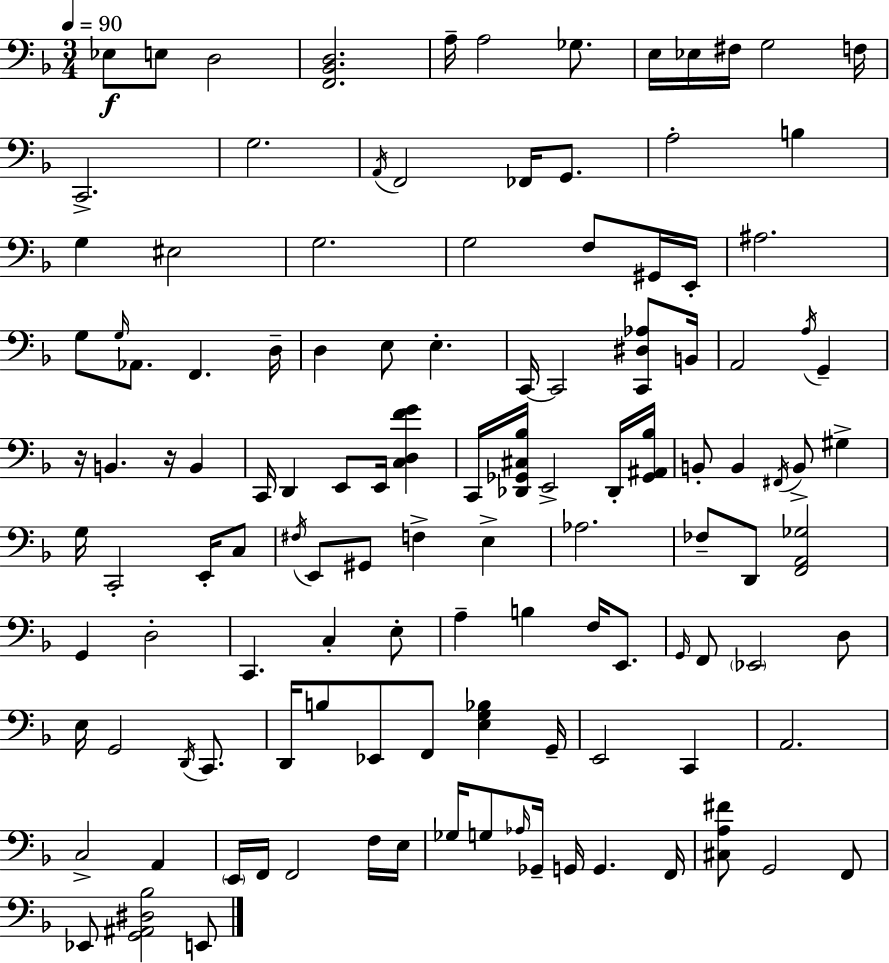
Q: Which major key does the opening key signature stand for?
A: F major